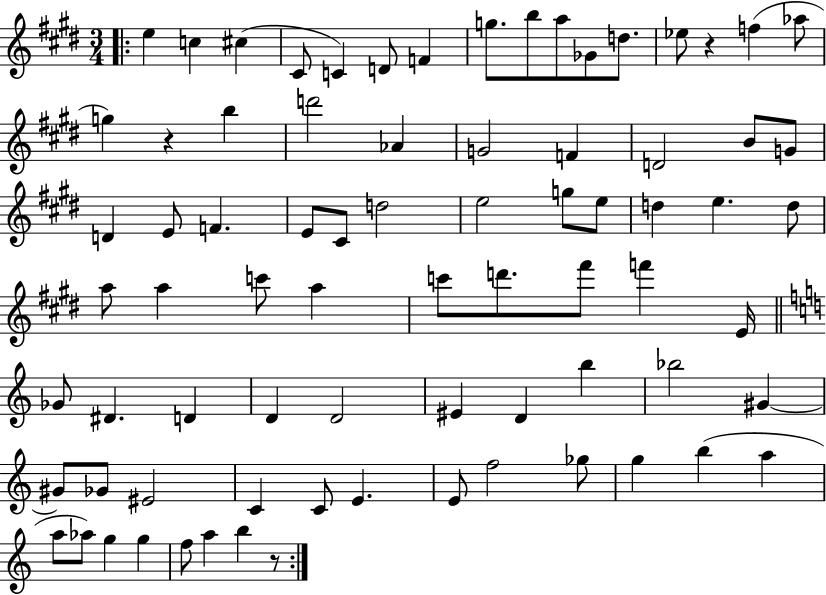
X:1
T:
M:3/4
L:1/8
K:E
|: e2 =c2 (^c2 | C =C2) =D =F2 | =g3/2 b a _G =d3/2 | _e z2 (=f2 _a |
=g2) z2 b2 | =d'4 _A2 | =G4 =F2 | =D4 B =G |
=D2 E =F3 | E C =d4 | e4 =g e | =d2 e3 =d |
a a2 =c' a2 | =c' =d'3/2 f' =f'2 E/2 ||
K:Am
_G ^D3 =D2 | D2 D4 | ^E2 D2 b2 | _b4 ^G2- |
^G _G ^E4 | C2 C E3 | E f4 _g | g2 (b2 a2 |
a _a) g2 g2 | f a2 b2 z :|